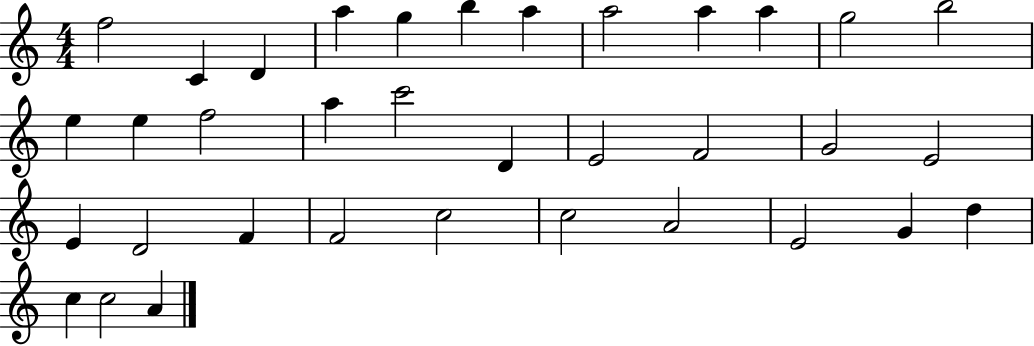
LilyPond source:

{
  \clef treble
  \numericTimeSignature
  \time 4/4
  \key c \major
  f''2 c'4 d'4 | a''4 g''4 b''4 a''4 | a''2 a''4 a''4 | g''2 b''2 | \break e''4 e''4 f''2 | a''4 c'''2 d'4 | e'2 f'2 | g'2 e'2 | \break e'4 d'2 f'4 | f'2 c''2 | c''2 a'2 | e'2 g'4 d''4 | \break c''4 c''2 a'4 | \bar "|."
}